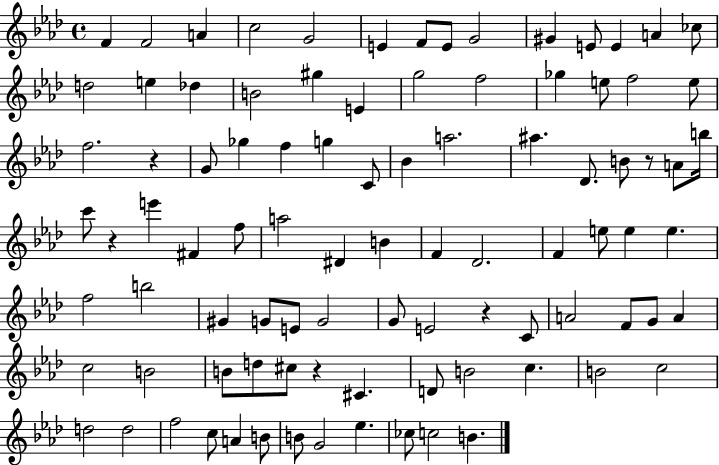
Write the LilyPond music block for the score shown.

{
  \clef treble
  \time 4/4
  \defaultTimeSignature
  \key aes \major
  f'4 f'2 a'4 | c''2 g'2 | e'4 f'8 e'8 g'2 | gis'4 e'8 e'4 a'4 ces''8 | \break d''2 e''4 des''4 | b'2 gis''4 e'4 | g''2 f''2 | ges''4 e''8 f''2 e''8 | \break f''2. r4 | g'8 ges''4 f''4 g''4 c'8 | bes'4 a''2. | ais''4. des'8. b'8 r8 a'8 b''16 | \break c'''8 r4 e'''4 fis'4 f''8 | a''2 dis'4 b'4 | f'4 des'2. | f'4 e''8 e''4 e''4. | \break f''2 b''2 | gis'4 g'8 e'8 g'2 | g'8 e'2 r4 c'8 | a'2 f'8 g'8 a'4 | \break c''2 b'2 | b'8 d''8 cis''8 r4 cis'4. | d'8 b'2 c''4. | b'2 c''2 | \break d''2 d''2 | f''2 c''8 a'4 b'8 | b'8 g'2 ees''4. | ces''8 c''2 b'4. | \break \bar "|."
}